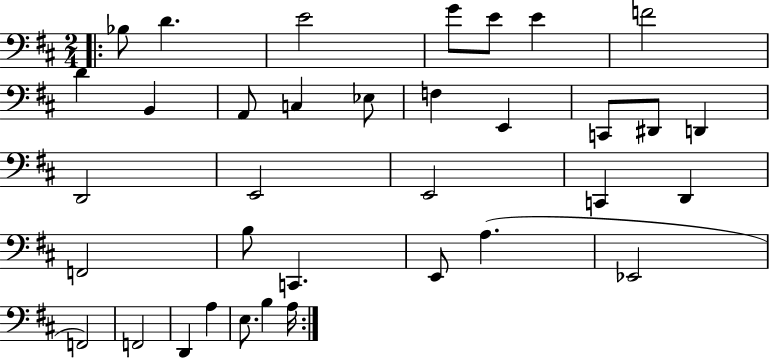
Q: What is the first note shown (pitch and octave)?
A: Bb3